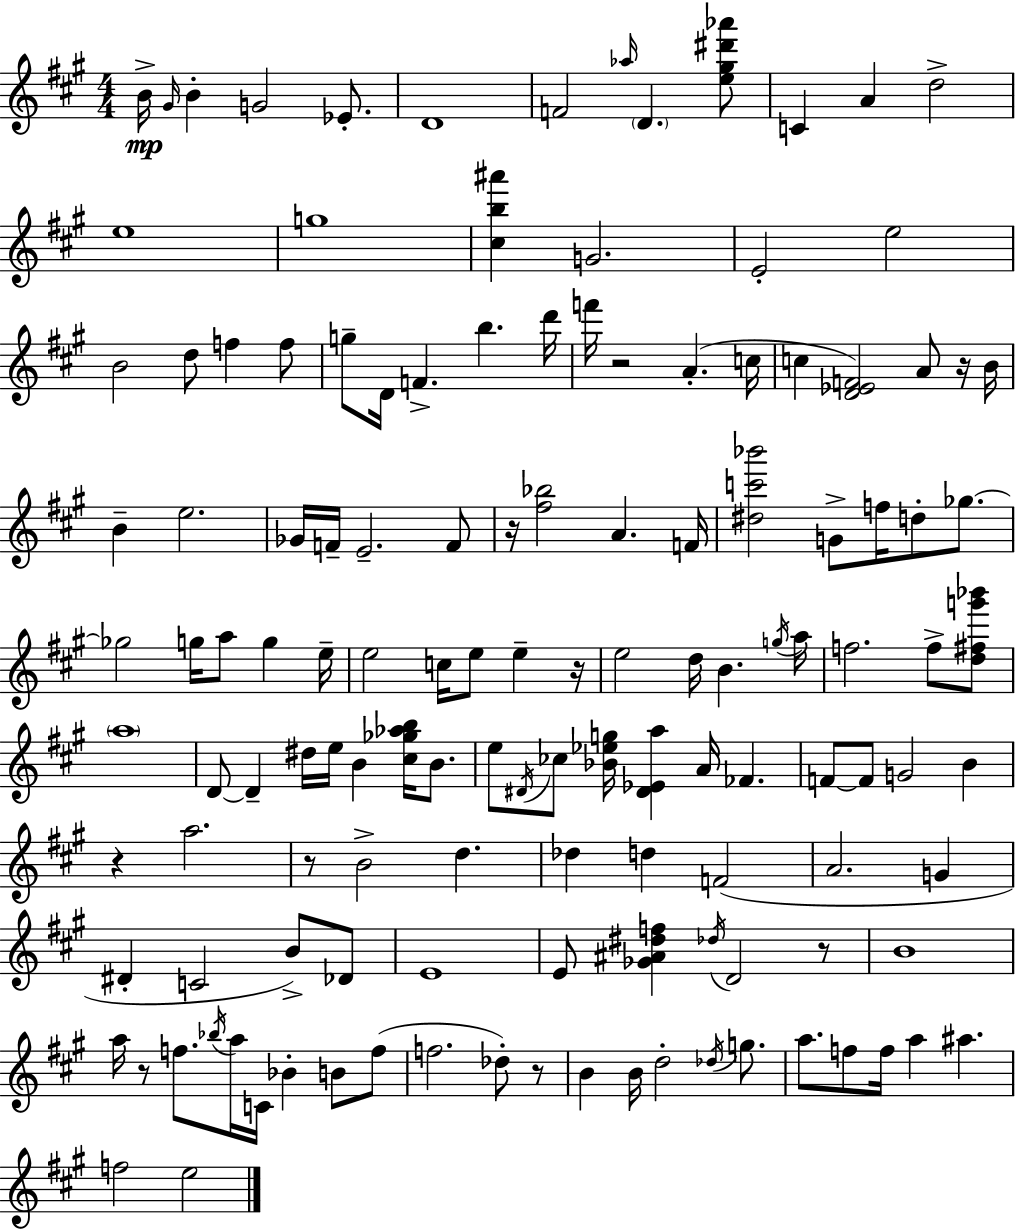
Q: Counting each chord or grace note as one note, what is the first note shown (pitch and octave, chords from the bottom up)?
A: B4